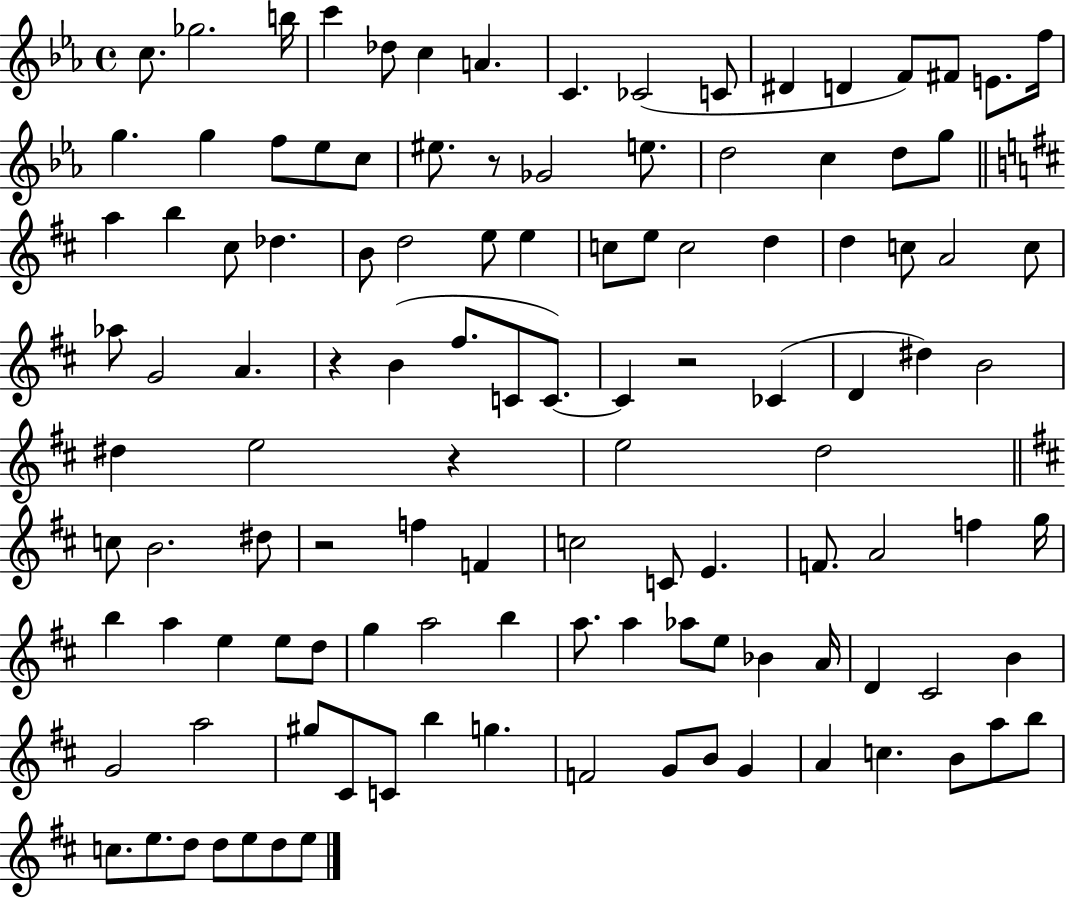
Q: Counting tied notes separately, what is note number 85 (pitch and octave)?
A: Bb4